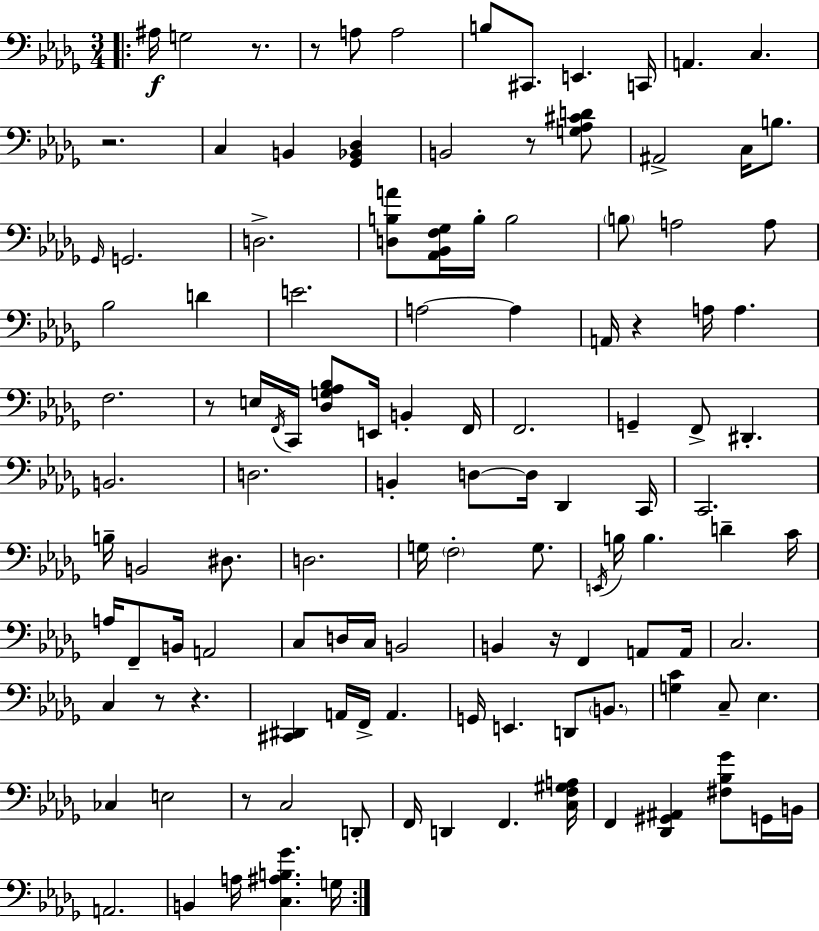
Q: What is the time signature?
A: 3/4